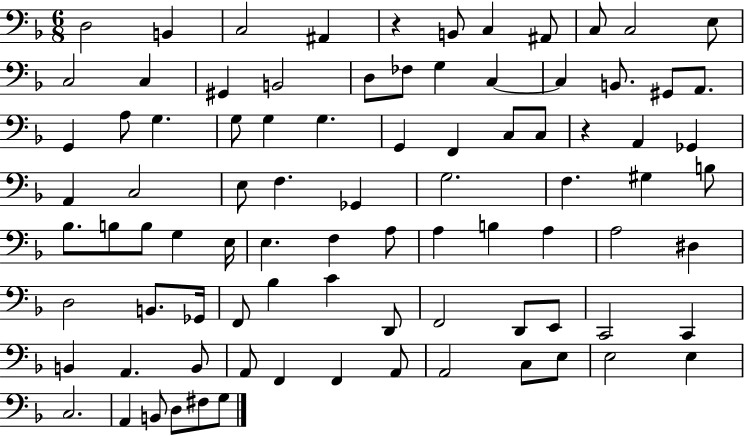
D3/h B2/q C3/h A#2/q R/q B2/e C3/q A#2/e C3/e C3/h E3/e C3/h C3/q G#2/q B2/h D3/e Fb3/e G3/q C3/q C3/q B2/e. G#2/e A2/e. G2/q A3/e G3/q. G3/e G3/q G3/q. G2/q F2/q C3/e C3/e R/q A2/q Gb2/q A2/q C3/h E3/e F3/q. Gb2/q G3/h. F3/q. G#3/q B3/e Bb3/e. B3/e B3/e G3/q E3/s E3/q. F3/q A3/e A3/q B3/q A3/q A3/h D#3/q D3/h B2/e. Gb2/s F2/e Bb3/q C4/q D2/e F2/h D2/e E2/e C2/h C2/q B2/q A2/q. B2/e A2/e F2/q F2/q A2/e A2/h C3/e E3/e E3/h E3/q C3/h. A2/q B2/e D3/e F#3/e G3/e